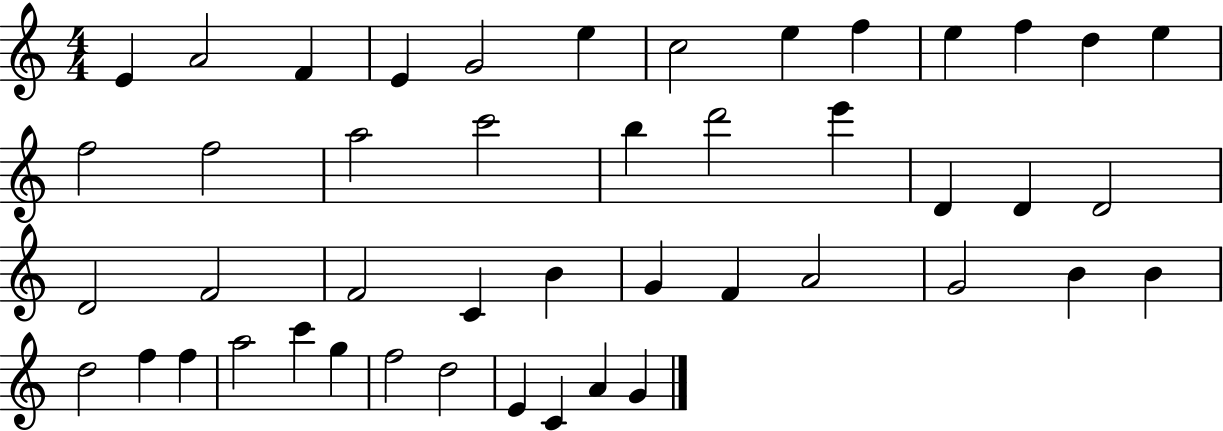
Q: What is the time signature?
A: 4/4